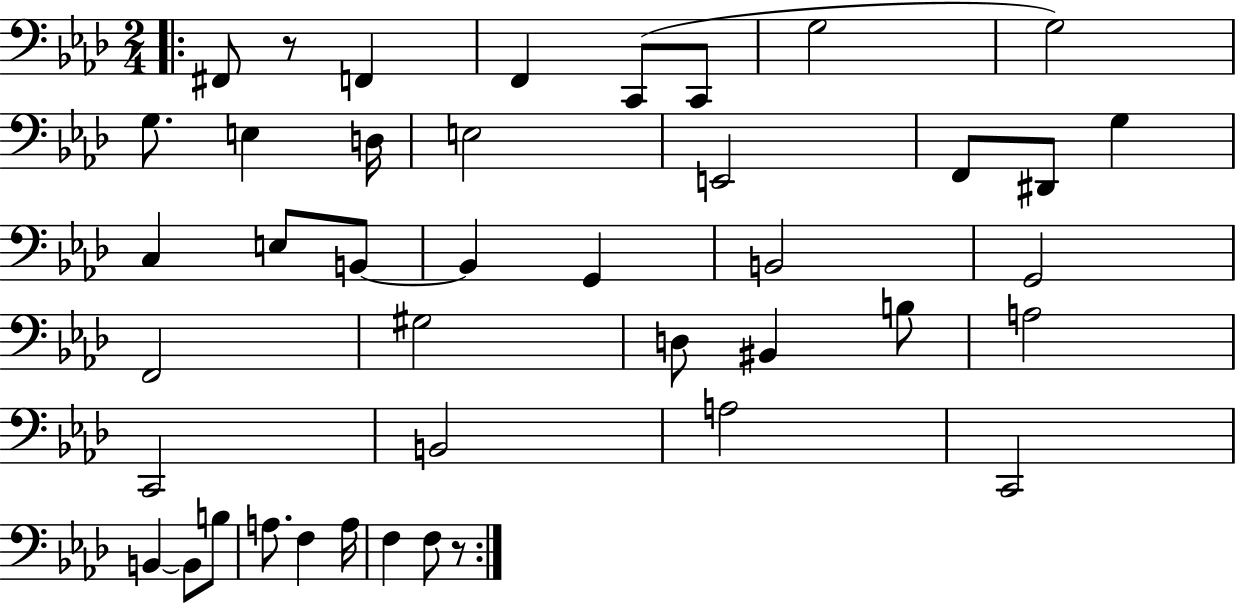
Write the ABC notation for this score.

X:1
T:
M:2/4
L:1/8
K:Ab clef=bass
|: ^F,, z =F,,2 | F,,2 (C,, C,, | G,4 | G,4) |
G,3/2 =E,2 =D,/2 | =E,4 | =E,,4 | F,, ^D,, G,2 |
C,2 =E, =B,,- | =B,,2 G,,2 | =B,,4 | G,,4 |
F,,4 | ^G,4 | =D, ^B,,2 =B, | =A,4 |
C,,4 | =B,,4 | =A,4 | C,,4 |
=B,,2- =B,, =B, | =A,3/2 F,2 =A,/2 | F,2 F, z :|